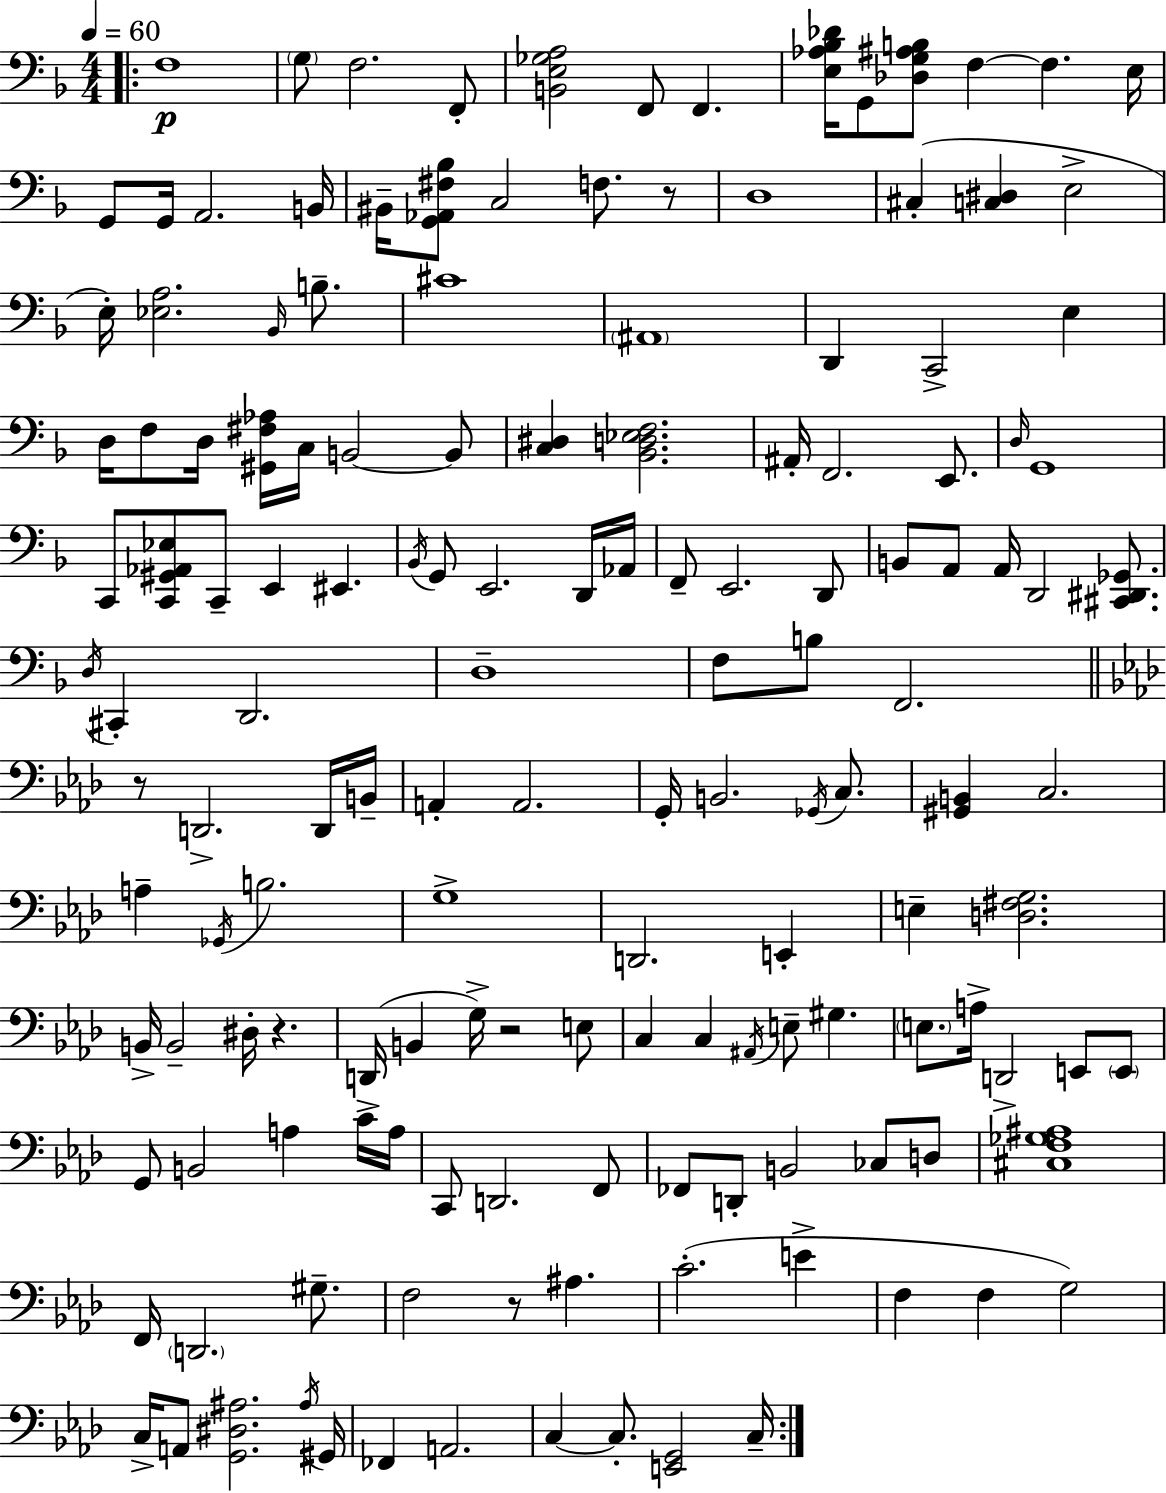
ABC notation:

X:1
T:
M:4/4
L:1/8
Q:1/4=60
K:Dm clef=bass
|: !p!F,8 | G, F,6 .F,, | [=B,,E,_G,A,]4 F,, F,,3 | [E,_A,B,_D]/2 G,, [_D,G,^A,=B,] F,2- F,3 E,/2 |
G,, G,,/2 A,,6 =B,,/2 | !tenuto!^B,,/2 [G,,_A,,^F,_B,] C,4 =F,3/2 z | D,8 | (.^C,2 [=C,^D,]2 !accent!E,4 |
.E,/2) [_E,A,]6 {B,,/2} !tenuto!=B,3/2 | ^C8 | ^A,,8 | D,,2 !accent!C,,4 E,2 |
D,/2 F, D,/2 [^G,,^F,_A,]/2 C,/2 =B,,4- =B,, | [C,^D,]2 [B,,=D,_E,F,]6 | .^A,,/2 F,,6 E,,3/2 | {D,/2} G,,8 |
C,, [C,,^G,,_A,,_E,] !tenuto!C,, =E,,2 ^E,,3 | {/B,,/2} G,, E,,6 D,,/2 _A,,/2 | !tenuto!F,, E,,6 D,, | =B,, A,, A,,/2 D,,4 [^C,,^D,,_G,,]3/2 |
{/D,/2} .^C,,2 D,,6 | !tenuto!D,8 | F, =B, F,,6 ||
K:Ab clef=bass
z !accent!=D,,6 =D,,/2 !tenuto!=B,,/2 | .=A,,2 =A,,6 | .G,,/2 =B,,6 {/_G,,/2} C,3/2 | [^G,,=B,,]2 C,6 |
!tenuto!=A,2 {/_G,,/2} =B,6 | !accent!G,8 | =D,,6 .=E,,2 | !tenuto!=E,2 [=D,^F,G,]6 |
!accent!=B,,/2 !tenuto!=B,,4 .^D,/2 z3 | (!accent!=D,,/2 =B,,2 !accent!G,/2) z4 =E, | C,2 C,2 {/^A,,/2} !tenuto!=E, ^G,3 | =E,3/2 !accent!=A,/2 !accent!=D,,4 =E,, =E,, |
G,, =B,,4 =A,2 C/2 =A,/2 | C,, =D,,6 F,, | _F,, .=D,, =B,,4 _C, =D, | [^C,F,_G,^A,]8 |
F,,/2 =D,,6 !tenuto!^G,3/2 | F,4 z ^A,3 | (.C6 !accent!=E2 | F,2 F,2 G,4) |
!accent!C,/2 =A,, [G,,^D,^A,]6 {/^A,/2} ^G,,/2 | _F,,2 =A,,6 | C,2- .C,3/2 [=E,,G,,]4 !tenuto!C,/2 :|